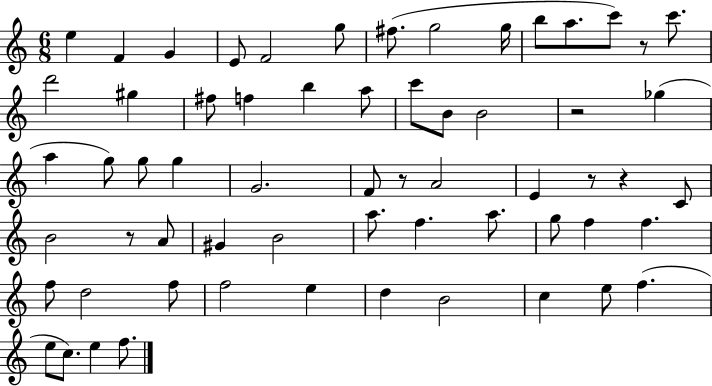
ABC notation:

X:1
T:
M:6/8
L:1/8
K:C
e2 F2 G2 | E F4 g | (^f3/2 g4 g/2 | b a3/2 c') z c'3/2 |
d'4 ^g2 | ^f =f2 b2 a | c' B B4 | z4 (_g2 |
a2 g) g g2 | G6 | F z A4 | E2 z z2 C |
B4 z A | ^G2 B4 | a3/2 f3 a3/2 | g f2 f3 |
f d4 f | f4 e2 | d2 B4 | c2 e (f3 |
e c3/2) e2 f3/2 |]